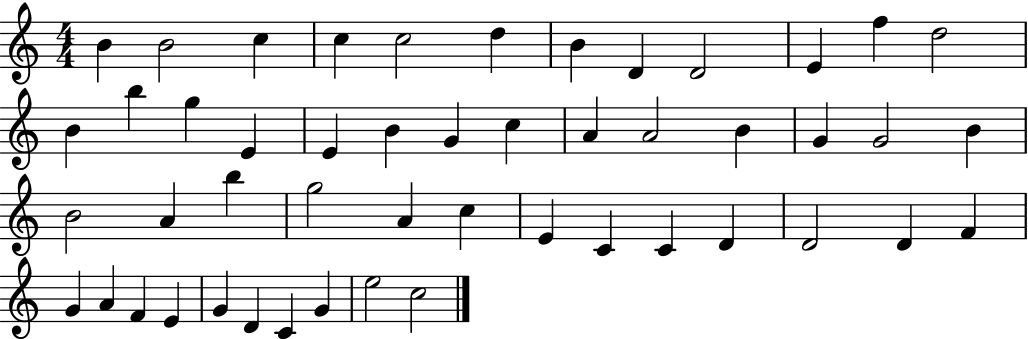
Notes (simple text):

B4/q B4/h C5/q C5/q C5/h D5/q B4/q D4/q D4/h E4/q F5/q D5/h B4/q B5/q G5/q E4/q E4/q B4/q G4/q C5/q A4/q A4/h B4/q G4/q G4/h B4/q B4/h A4/q B5/q G5/h A4/q C5/q E4/q C4/q C4/q D4/q D4/h D4/q F4/q G4/q A4/q F4/q E4/q G4/q D4/q C4/q G4/q E5/h C5/h